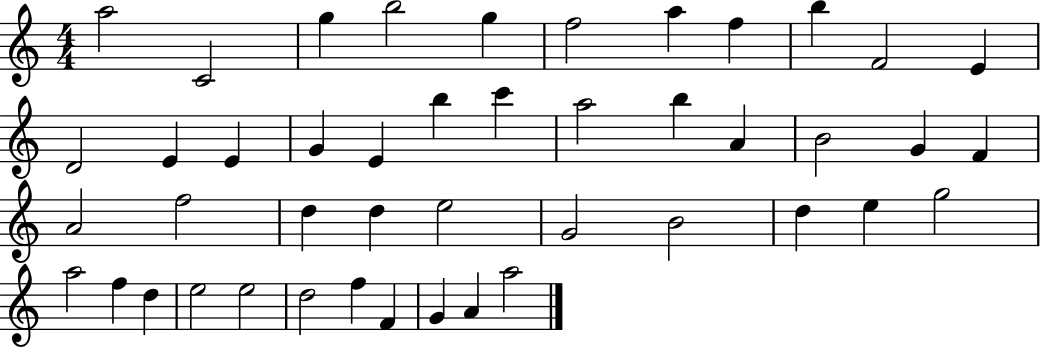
A5/h C4/h G5/q B5/h G5/q F5/h A5/q F5/q B5/q F4/h E4/q D4/h E4/q E4/q G4/q E4/q B5/q C6/q A5/h B5/q A4/q B4/h G4/q F4/q A4/h F5/h D5/q D5/q E5/h G4/h B4/h D5/q E5/q G5/h A5/h F5/q D5/q E5/h E5/h D5/h F5/q F4/q G4/q A4/q A5/h